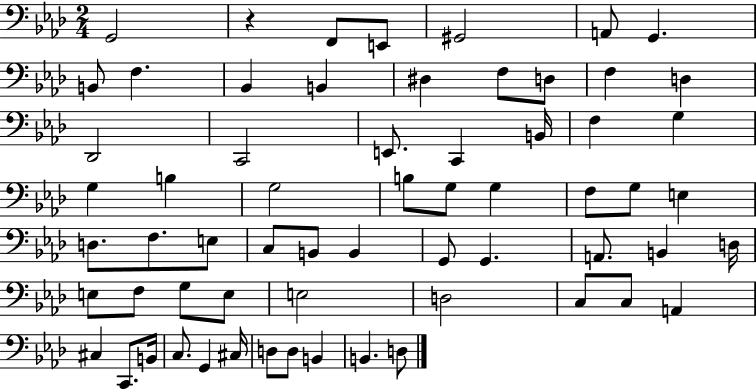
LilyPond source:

{
  \clef bass
  \numericTimeSignature
  \time 2/4
  \key aes \major
  g,2 | r4 f,8 e,8 | gis,2 | a,8 g,4. | \break b,8 f4. | bes,4 b,4 | dis4 f8 d8 | f4 d4 | \break des,2 | c,2 | e,8. c,4 b,16 | f4 g4 | \break g4 b4 | g2 | b8 g8 g4 | f8 g8 e4 | \break d8. f8. e8 | c8 b,8 b,4 | g,8 g,4. | a,8. b,4 d16 | \break e8 f8 g8 e8 | e2 | d2 | c8 c8 a,4 | \break cis4 c,8. b,16 | c8. g,4 cis16 | d8 d8 b,4 | b,4. d8 | \break \bar "|."
}